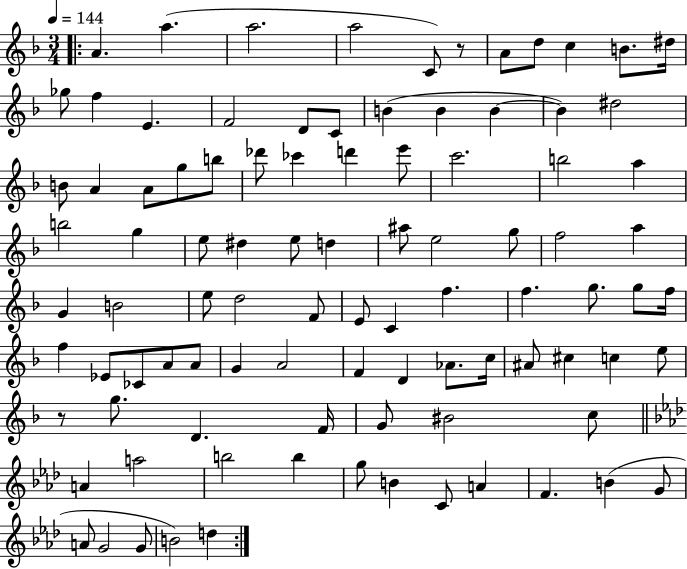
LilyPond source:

{
  \clef treble
  \numericTimeSignature
  \time 3/4
  \key f \major
  \tempo 4 = 144
  \repeat volta 2 { \bar ".|:" a'4. a''4.( | a''2. | a''2 c'8) r8 | a'8 d''8 c''4 b'8. dis''16 | \break ges''8 f''4 e'4. | f'2 d'8 c'8 | b'4( b'4 b'4~ | b'4) dis''2 | \break b'8 a'4 a'8 g''8 b''8 | des'''8 ces'''4 d'''4 e'''8 | c'''2. | b''2 a''4 | \break b''2 g''4 | e''8 dis''4 e''8 d''4 | ais''8 e''2 g''8 | f''2 a''4 | \break g'4 b'2 | e''8 d''2 f'8 | e'8 c'4 f''4. | f''4. g''8. g''8 f''16 | \break f''4 ees'8 ces'8 a'8 a'8 | g'4 a'2 | f'4 d'4 aes'8. c''16 | ais'8 cis''4 c''4 e''8 | \break r8 g''8. d'4. f'16 | g'8 bis'2 c''8 | \bar "||" \break \key f \minor a'4 a''2 | b''2 b''4 | g''8 b'4 c'8 a'4 | f'4. b'4( g'8 | \break a'8 g'2 g'8 | b'2) d''4 | }
}